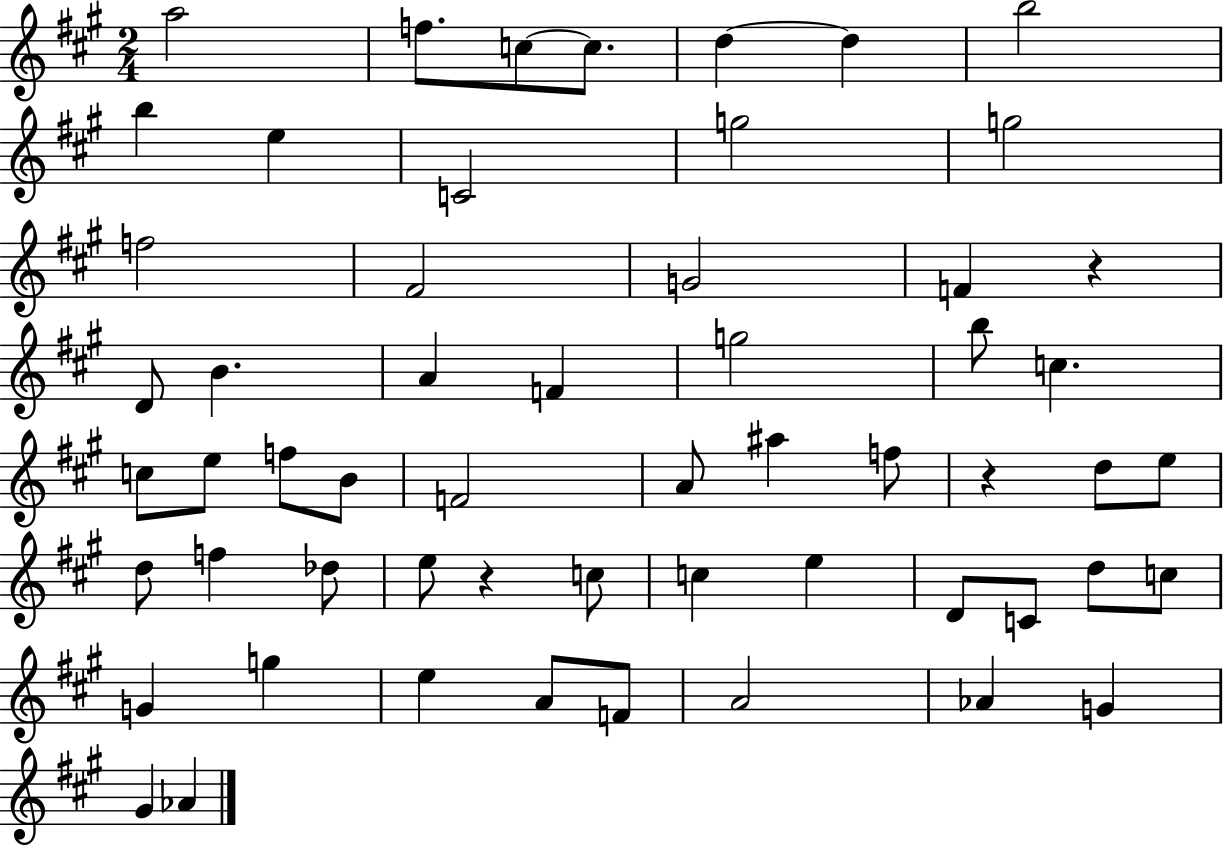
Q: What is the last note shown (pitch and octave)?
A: Ab4